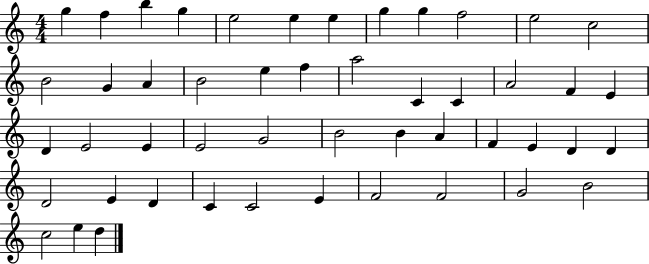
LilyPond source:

{
  \clef treble
  \numericTimeSignature
  \time 4/4
  \key c \major
  g''4 f''4 b''4 g''4 | e''2 e''4 e''4 | g''4 g''4 f''2 | e''2 c''2 | \break b'2 g'4 a'4 | b'2 e''4 f''4 | a''2 c'4 c'4 | a'2 f'4 e'4 | \break d'4 e'2 e'4 | e'2 g'2 | b'2 b'4 a'4 | f'4 e'4 d'4 d'4 | \break d'2 e'4 d'4 | c'4 c'2 e'4 | f'2 f'2 | g'2 b'2 | \break c''2 e''4 d''4 | \bar "|."
}